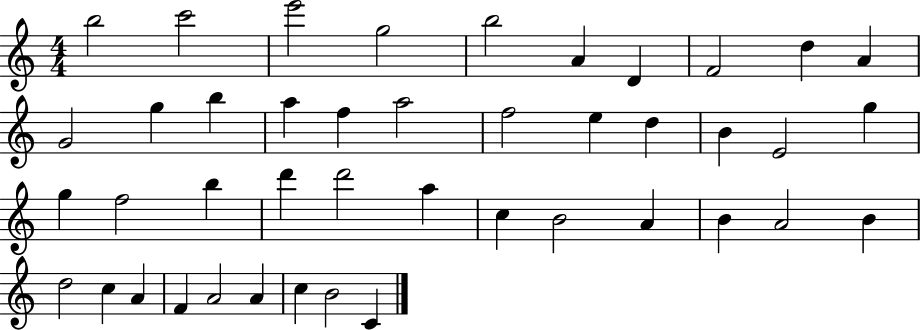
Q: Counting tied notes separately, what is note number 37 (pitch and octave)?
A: A4